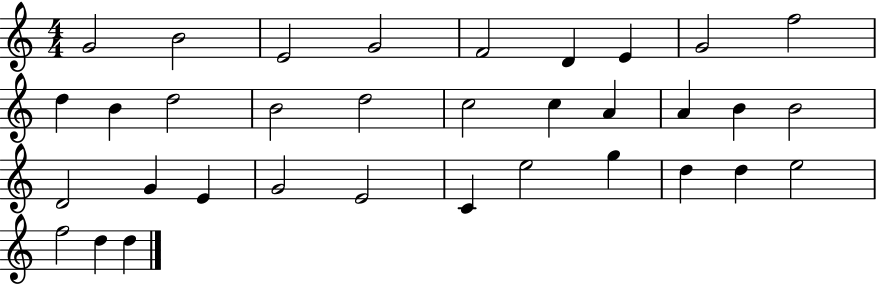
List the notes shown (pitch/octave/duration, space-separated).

G4/h B4/h E4/h G4/h F4/h D4/q E4/q G4/h F5/h D5/q B4/q D5/h B4/h D5/h C5/h C5/q A4/q A4/q B4/q B4/h D4/h G4/q E4/q G4/h E4/h C4/q E5/h G5/q D5/q D5/q E5/h F5/h D5/q D5/q